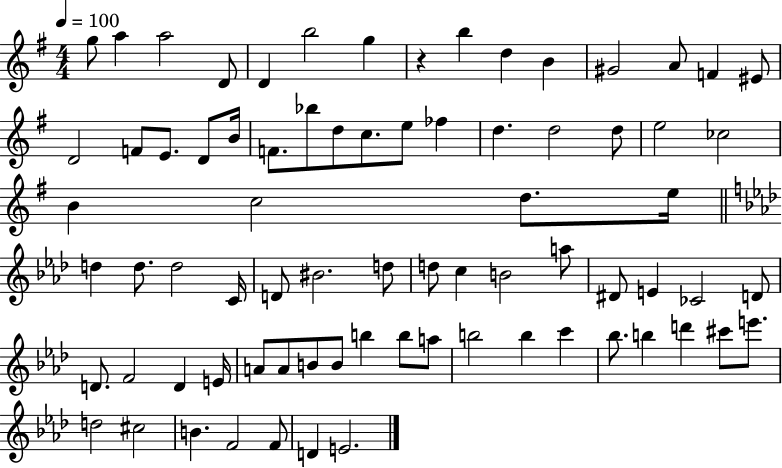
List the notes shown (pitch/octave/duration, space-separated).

G5/e A5/q A5/h D4/e D4/q B5/h G5/q R/q B5/q D5/q B4/q G#4/h A4/e F4/q E#4/e D4/h F4/e E4/e. D4/e B4/s F4/e. Bb5/e D5/e C5/e. E5/e Fb5/q D5/q. D5/h D5/e E5/h Cb5/h B4/q C5/h D5/e. E5/s D5/q D5/e. D5/h C4/s D4/e B#4/h. D5/e D5/e C5/q B4/h A5/e D#4/e E4/q Cb4/h D4/e D4/e. F4/h D4/q E4/s A4/e A4/e B4/e B4/e B5/q B5/e A5/e B5/h B5/q C6/q Bb5/e. B5/q D6/q C#6/e E6/e. D5/h C#5/h B4/q. F4/h F4/e D4/q E4/h.